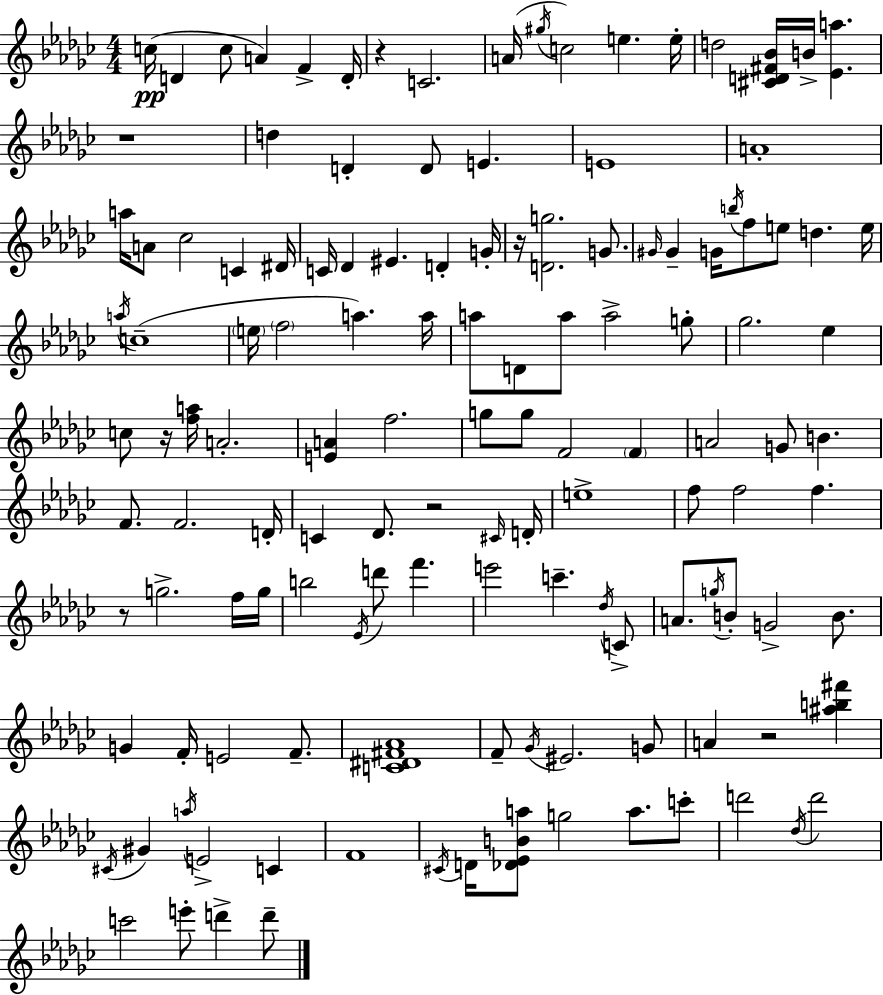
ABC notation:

X:1
T:
M:4/4
L:1/8
K:Ebm
(!pp!=c/2 =D2 =c =A2) !accent!F2 .=D/2 | z2 =C6 | (=A/2 {/^g/2} =c4) =e3 .=e/2 | =d4 [^C=D^FB]/2 !accent!=B/2 [E=a]3 |
z8 | =d2 .=D2 =D =E3 | =E8 | .=A8 |
=a/2 =A c4 =C2 ^D/2 | =C/2 D2 ^E3 .=D2 .=G/2 | z/2 [=D=g]6 =G3/2 | {^G/2} !tenuto!^G2 =G/2 {/=b/2} f =e =d3 =e/2 |
{/=a/2} (!tenuto!=c8 | =e/2 f4 =a3) =a/2 | =a =D =a !accent!=a4 .=g | g6 e2 |
=c z/2 [f=a]/2 .=A6 | [=E=A]2 f6 | =g =g F4 F2 | =A4 =G =B3 |
F3/2 F6 .=D/2 | =C2 D3/2 z4 {^C/2} .=D/2 | !accent!=e8 | f f4 f3 |
z !accent!=g6 f/2 =g/2 | =b4 {/E/2} =d' f'3 | =e'4 !tenuto!=c'3 {/d/2} !accent!=C | =A3/2 {/=g/2} .=B !accent!=G4 =B3/2 |
=G2 .F/2 =E4 !tenuto!F3/2 | [=C^D^FA]8 | !tenuto!F {/G/2} ^E6 =G | =A2 z4 [^a=b^f']2 |
{/^C/2} ^G2 {/=a/2} !accent!=E4 =C2 | F8 | {/^C/2} =D/2 [_DE=B=a] =g4 =a3/2 .=c' | =d'4 {/_d/2} =d'4 |
=c'4 .=e' !accent!=d'2 !tenuto!=d' |]